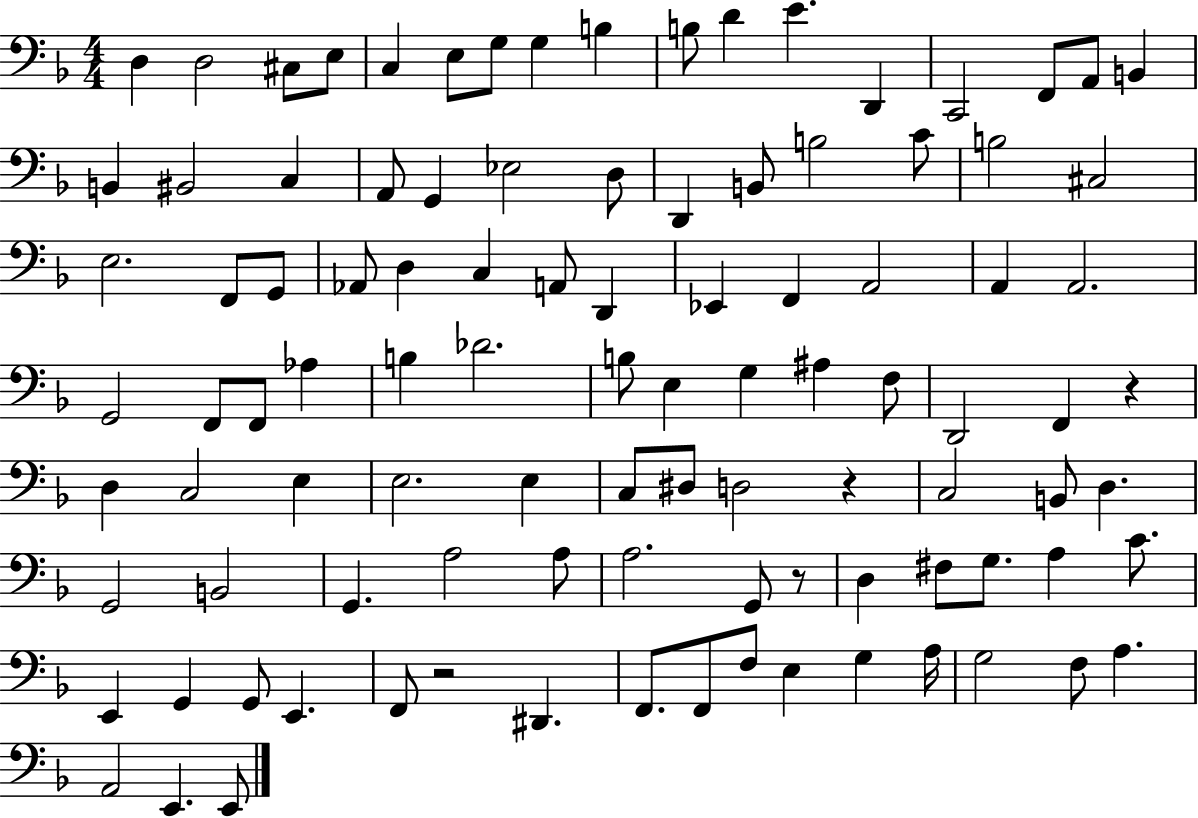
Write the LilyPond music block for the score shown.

{
  \clef bass
  \numericTimeSignature
  \time 4/4
  \key f \major
  d4 d2 cis8 e8 | c4 e8 g8 g4 b4 | b8 d'4 e'4. d,4 | c,2 f,8 a,8 b,4 | \break b,4 bis,2 c4 | a,8 g,4 ees2 d8 | d,4 b,8 b2 c'8 | b2 cis2 | \break e2. f,8 g,8 | aes,8 d4 c4 a,8 d,4 | ees,4 f,4 a,2 | a,4 a,2. | \break g,2 f,8 f,8 aes4 | b4 des'2. | b8 e4 g4 ais4 f8 | d,2 f,4 r4 | \break d4 c2 e4 | e2. e4 | c8 dis8 d2 r4 | c2 b,8 d4. | \break g,2 b,2 | g,4. a2 a8 | a2. g,8 r8 | d4 fis8 g8. a4 c'8. | \break e,4 g,4 g,8 e,4. | f,8 r2 dis,4. | f,8. f,8 f8 e4 g4 a16 | g2 f8 a4. | \break a,2 e,4. e,8 | \bar "|."
}